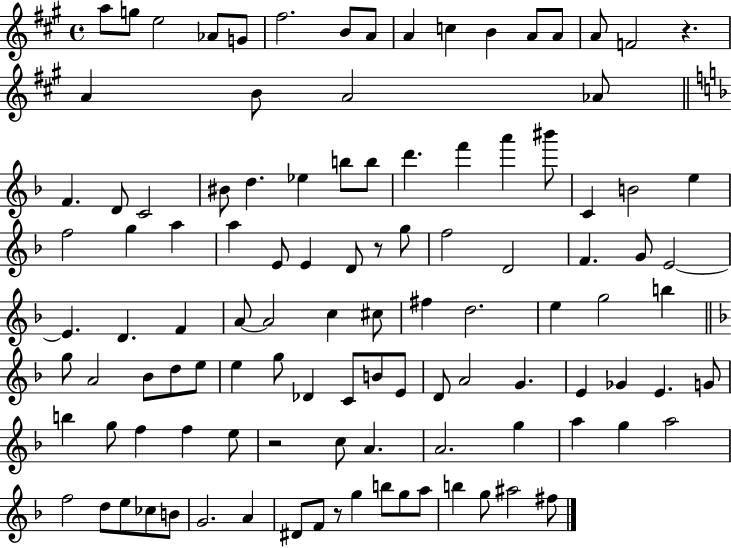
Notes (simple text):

A5/e G5/e E5/h Ab4/e G4/e F#5/h. B4/e A4/e A4/q C5/q B4/q A4/e A4/e A4/e F4/h R/q. A4/q B4/e A4/h Ab4/e F4/q. D4/e C4/h B#4/e D5/q. Eb5/q B5/e B5/e D6/q. F6/q A6/q B#6/e C4/q B4/h E5/q F5/h G5/q A5/q A5/q E4/e E4/q D4/e R/e G5/e F5/h D4/h F4/q. G4/e E4/h E4/q. D4/q. F4/q A4/e A4/h C5/q C#5/e F#5/q D5/h. E5/q G5/h B5/q G5/e A4/h Bb4/e D5/e E5/e E5/q G5/e Db4/q C4/e B4/e E4/e D4/e A4/h G4/q. E4/q Gb4/q E4/q. G4/e B5/q G5/e F5/q F5/q E5/e R/h C5/e A4/q. A4/h. G5/q A5/q G5/q A5/h F5/h D5/e E5/e Cb5/e B4/e G4/h. A4/q D#4/e F4/e R/e G5/q B5/e G5/e A5/e B5/q G5/e A#5/h F#5/e